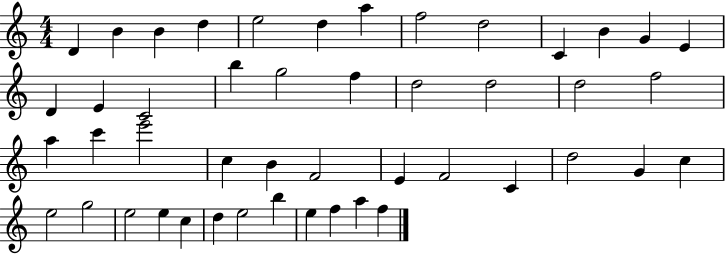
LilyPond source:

{
  \clef treble
  \numericTimeSignature
  \time 4/4
  \key c \major
  d'4 b'4 b'4 d''4 | e''2 d''4 a''4 | f''2 d''2 | c'4 b'4 g'4 e'4 | \break d'4 e'4 c'2 | b''4 g''2 f''4 | d''2 d''2 | d''2 f''2 | \break a''4 c'''4 e'''2 | c''4 b'4 f'2 | e'4 f'2 c'4 | d''2 g'4 c''4 | \break e''2 g''2 | e''2 e''4 c''4 | d''4 e''2 b''4 | e''4 f''4 a''4 f''4 | \break \bar "|."
}